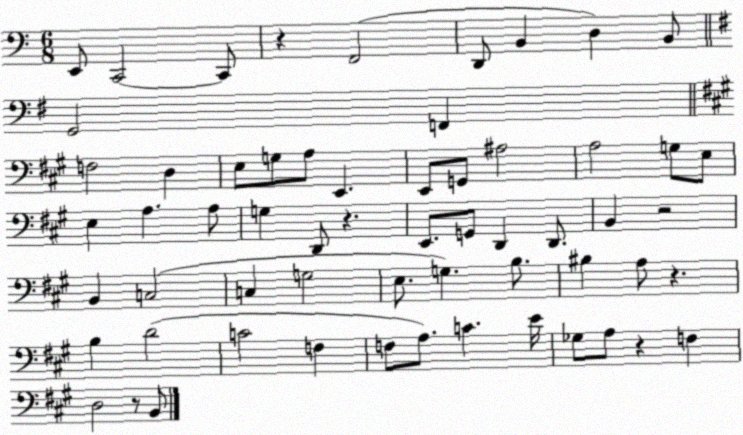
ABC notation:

X:1
T:
M:6/8
L:1/8
K:C clef=bass
E,, C,,4- C,, | z2 (F,,4 | D,, B,,2 D,2) B,, ||
K:G clef=bass
G,,4 =F,,2 ||
K:A clef=bass
=F,4 D,2 | E, =G, A, E,,3 | E,, =G,, ^A,4 | A,4 =G, E, |
E,2 A,3 A, | =G,2 D,, z3 | E,,3/2 =G,, D,,2 D,,3/2 | B,,2 z4 |
B,,2 (=C,4 | =C,2 =G,4 | E,3/2 =G,3) B,3/2 | ^B,2 A, z3 |
B,2 (D4 | =C4 =F,2 | =F, A,3/2) =C3 E/2 | _G, A, z2 =F,2 |
D,4 z B,, |]